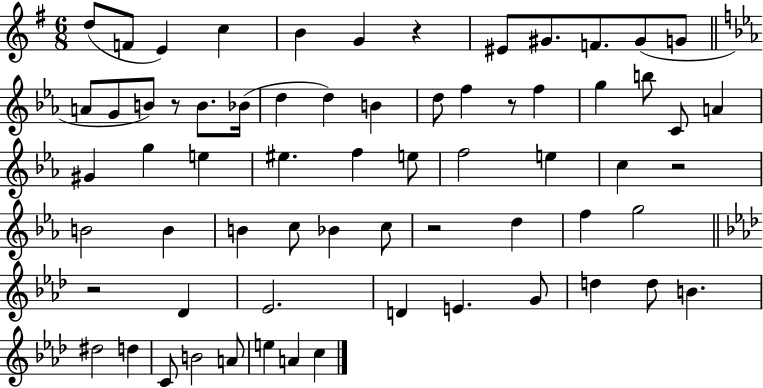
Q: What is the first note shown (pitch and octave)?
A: D5